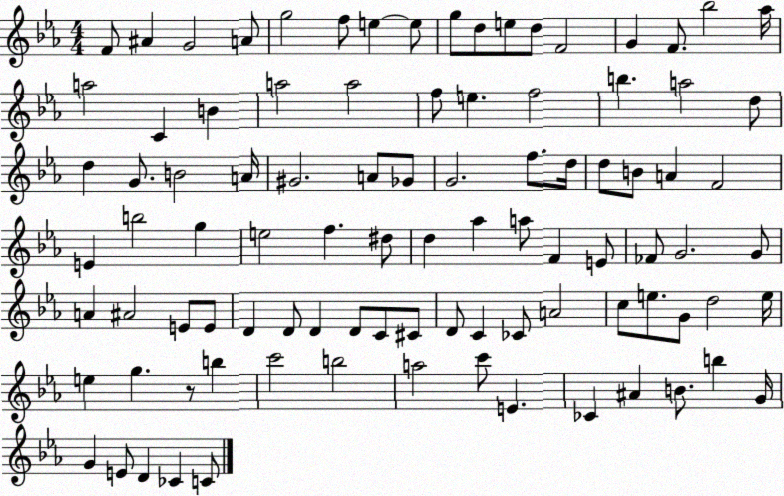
X:1
T:
M:4/4
L:1/8
K:Eb
F ^A2 G4 =A | g4 f =e2- =e | g d =e d F4 | G2 F3/2 b4 a/2 |
=a4 C2 =B2 | =a4 =a4 | f =e3 f4 | =b3 =a4 d |
d2 G3/2 =B4 =A/2 | ^G6 =A _G | G6 f3/2 d/2 | d =B =A2 F4 |
=E2 =b4 g2 | =e4 f3 ^d | d2 a2 =a F2 =E | _F G6 G |
=A2 ^A4 =E =E | D2 D D2 D C ^C | D C2 _C =A4 | c =e3/2 G d4 =e/2 |
=e2 g3 z =b2 | c'4 =b4 | =a4 c' =E3 | _C2 ^A2 =B3/2 =b2 G/2 |
G2 =E D2 _C2 =C |]